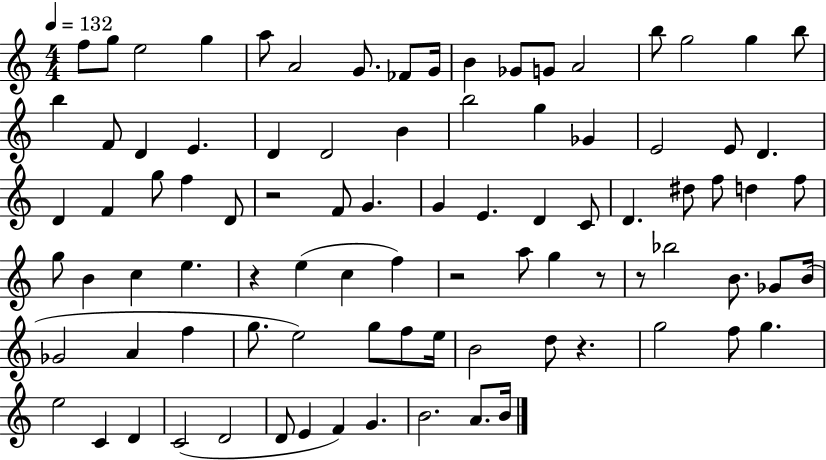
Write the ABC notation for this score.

X:1
T:
M:4/4
L:1/8
Q:1/4=132
K:C
f g e4 g2 | a A4 G3/2 _F G/2 | B2 _G =G A4 | b g4 g2 b |
b2 F D2 E3 | D2 D4 B2 | b4 g2 _G2 | E4 E D3 |
D2 F2 g f2 D | z4 F G3 | G2 E3 D2 C | D3 ^d f =d2 f |
g B2 c2 e3 | z2 (e2 c2 f2) | z4 a g2 z | z _b4 =B3/2 _G (=B/2 |
_G4 A2 f2 | g3/2 e4) g f e/2 | B4 d z3 | g4 f g3 |
e4 C2 D2 | (C4 D4 | D E2 F2) G3 | B6 A3/2 B/2 |]